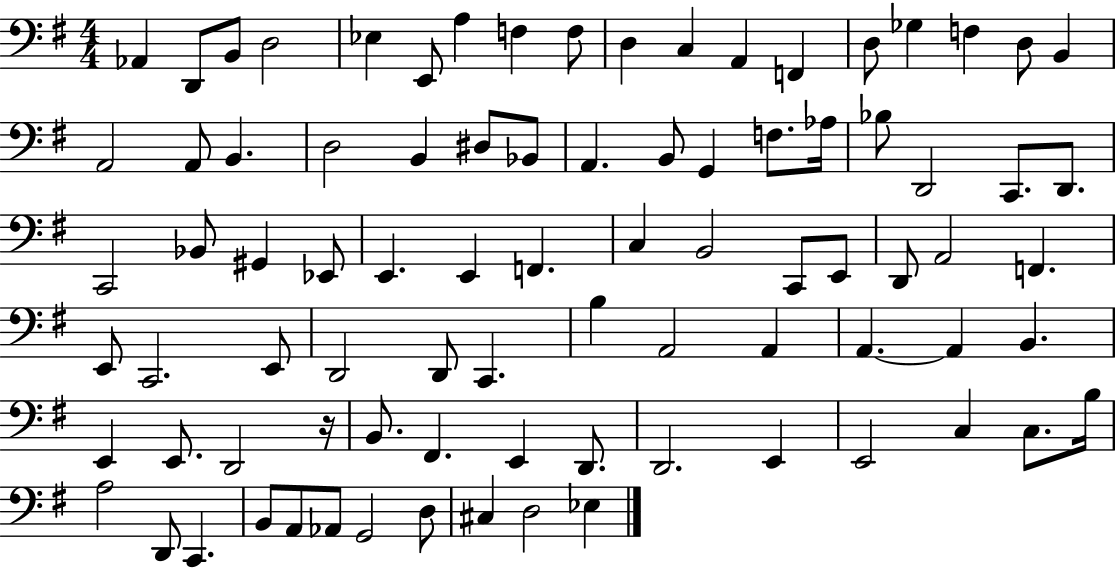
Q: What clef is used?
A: bass